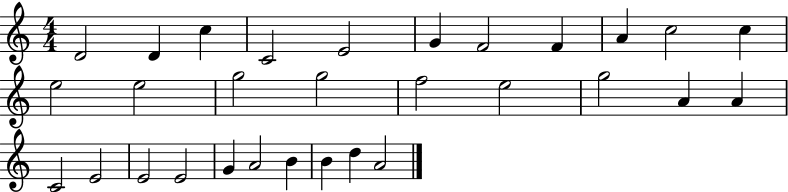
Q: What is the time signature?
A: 4/4